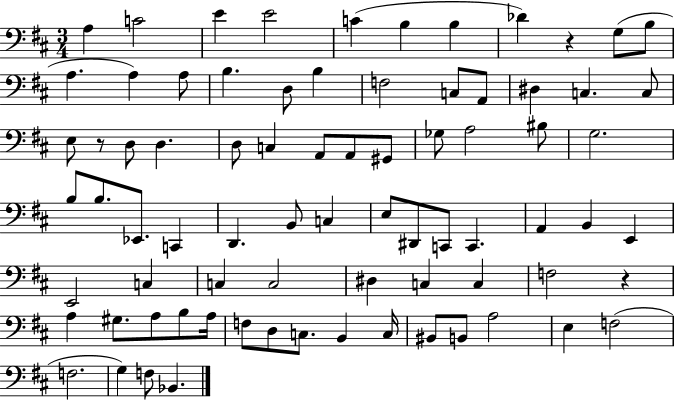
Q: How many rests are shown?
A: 3